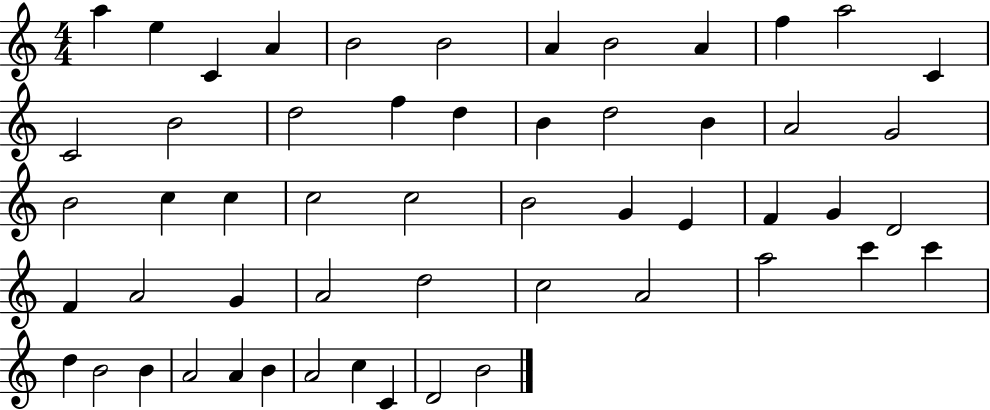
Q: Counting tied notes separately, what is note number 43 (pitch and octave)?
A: C6